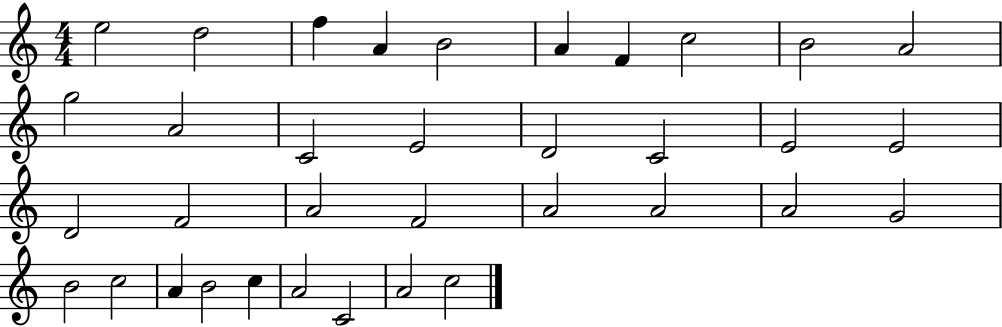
E5/h D5/h F5/q A4/q B4/h A4/q F4/q C5/h B4/h A4/h G5/h A4/h C4/h E4/h D4/h C4/h E4/h E4/h D4/h F4/h A4/h F4/h A4/h A4/h A4/h G4/h B4/h C5/h A4/q B4/h C5/q A4/h C4/h A4/h C5/h